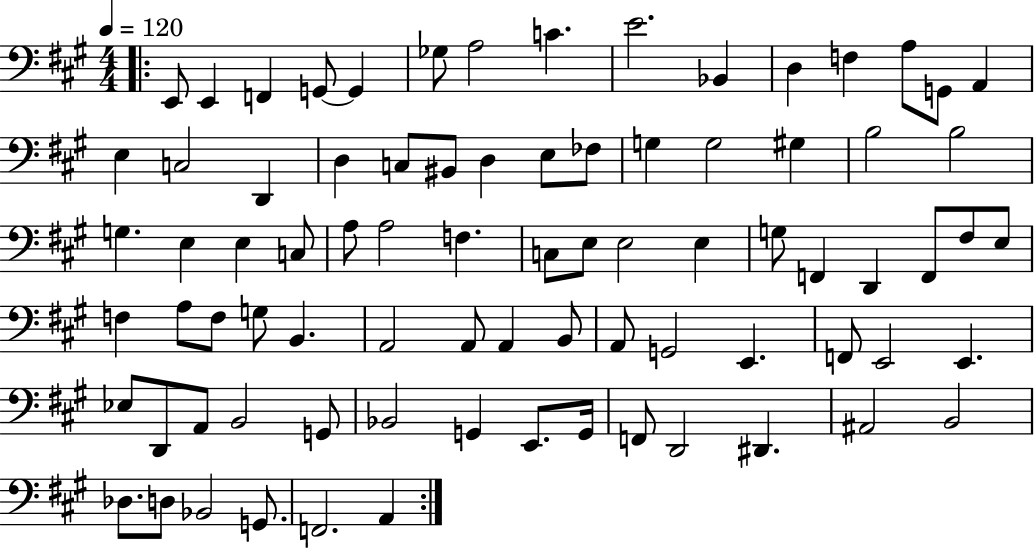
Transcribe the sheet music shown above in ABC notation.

X:1
T:
M:4/4
L:1/8
Q:1/4=120
K:A clef=bass
|: E,, E,,2 =F,,2 =G,,- =G,,2 | _G, A,4 =C3 | E6 _B,,2 | D,2 =F,2 A, =G,, A,,2 |
E,2 =C,4 D,,2 | D,2 =C, ^B,, D,2 E, _F, | =G,2 =G,4 ^G,2 | B,4 B,4 |
=G,3 E,2 E,2 =C, | A, A,4 =F,3 | =C, E, E,4 E,2 | =G, =F,,2 D,,2 =F,, ^F, E, |
=F,2 A, =F, =G, B,,3 | A,,4 A,, A,,2 B,, | A,, =G,,4 E,,3 | =F,, E,,4 E,,3 |
_E, D,, A,, B,,4 =G,, | _B,,4 =G,,2 E,,3/2 =G,,/2 | =F,, D,,4 ^D,,3 | ^A,,4 B,,4 |
_D,3/2 =D, _B,,4 =G,,3/2 | =F,,6 A,,2 :|